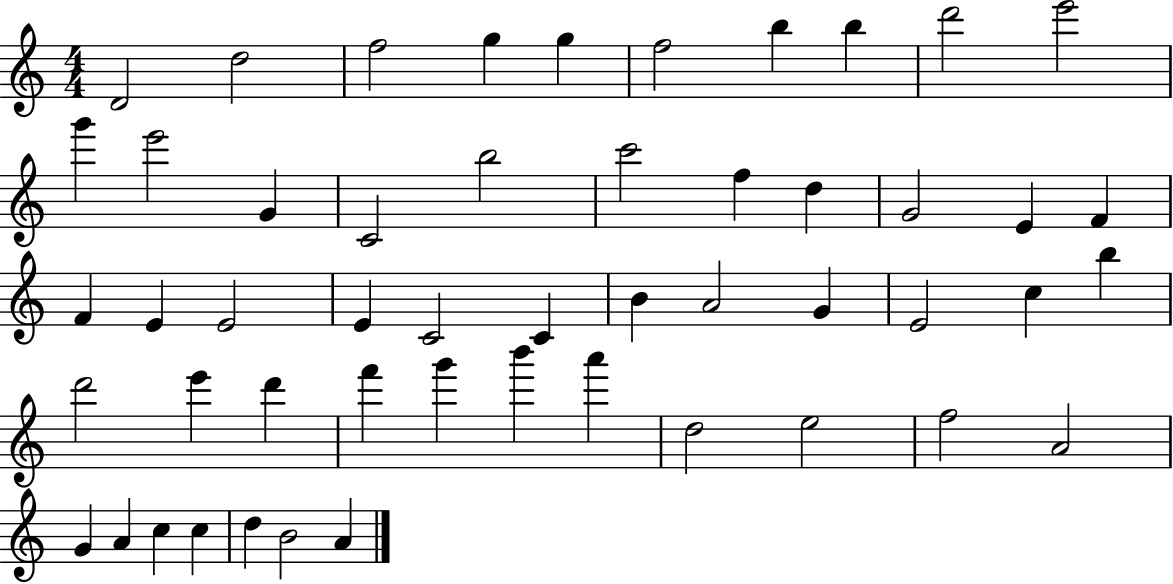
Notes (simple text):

D4/h D5/h F5/h G5/q G5/q F5/h B5/q B5/q D6/h E6/h G6/q E6/h G4/q C4/h B5/h C6/h F5/q D5/q G4/h E4/q F4/q F4/q E4/q E4/h E4/q C4/h C4/q B4/q A4/h G4/q E4/h C5/q B5/q D6/h E6/q D6/q F6/q G6/q B6/q A6/q D5/h E5/h F5/h A4/h G4/q A4/q C5/q C5/q D5/q B4/h A4/q